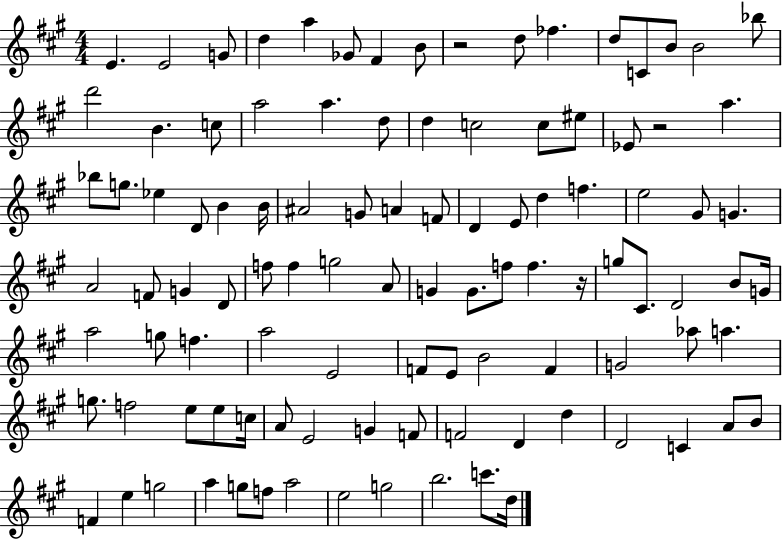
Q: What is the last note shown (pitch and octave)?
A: D5